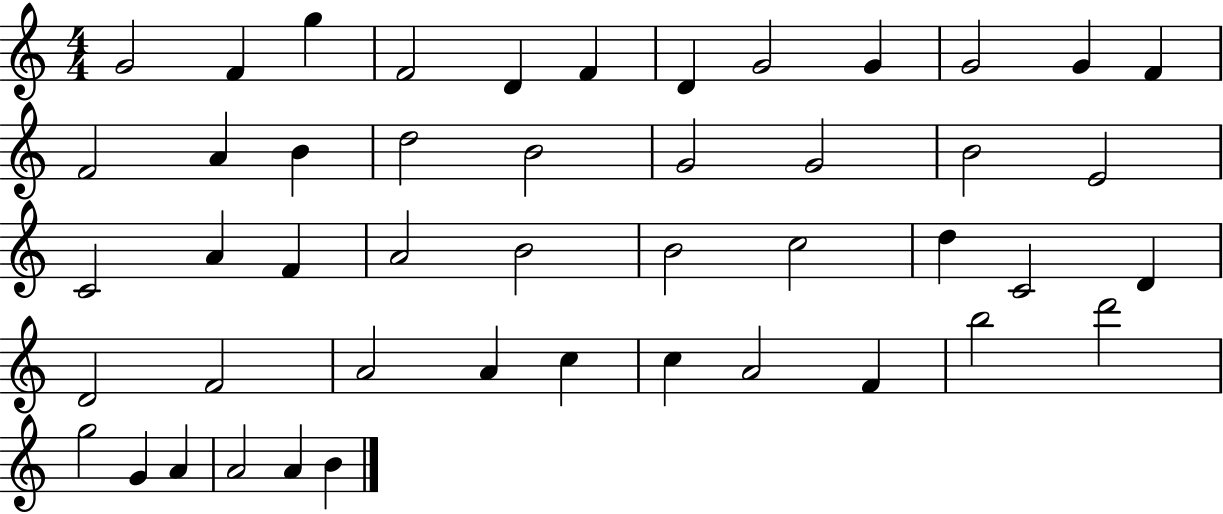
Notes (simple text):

G4/h F4/q G5/q F4/h D4/q F4/q D4/q G4/h G4/q G4/h G4/q F4/q F4/h A4/q B4/q D5/h B4/h G4/h G4/h B4/h E4/h C4/h A4/q F4/q A4/h B4/h B4/h C5/h D5/q C4/h D4/q D4/h F4/h A4/h A4/q C5/q C5/q A4/h F4/q B5/h D6/h G5/h G4/q A4/q A4/h A4/q B4/q